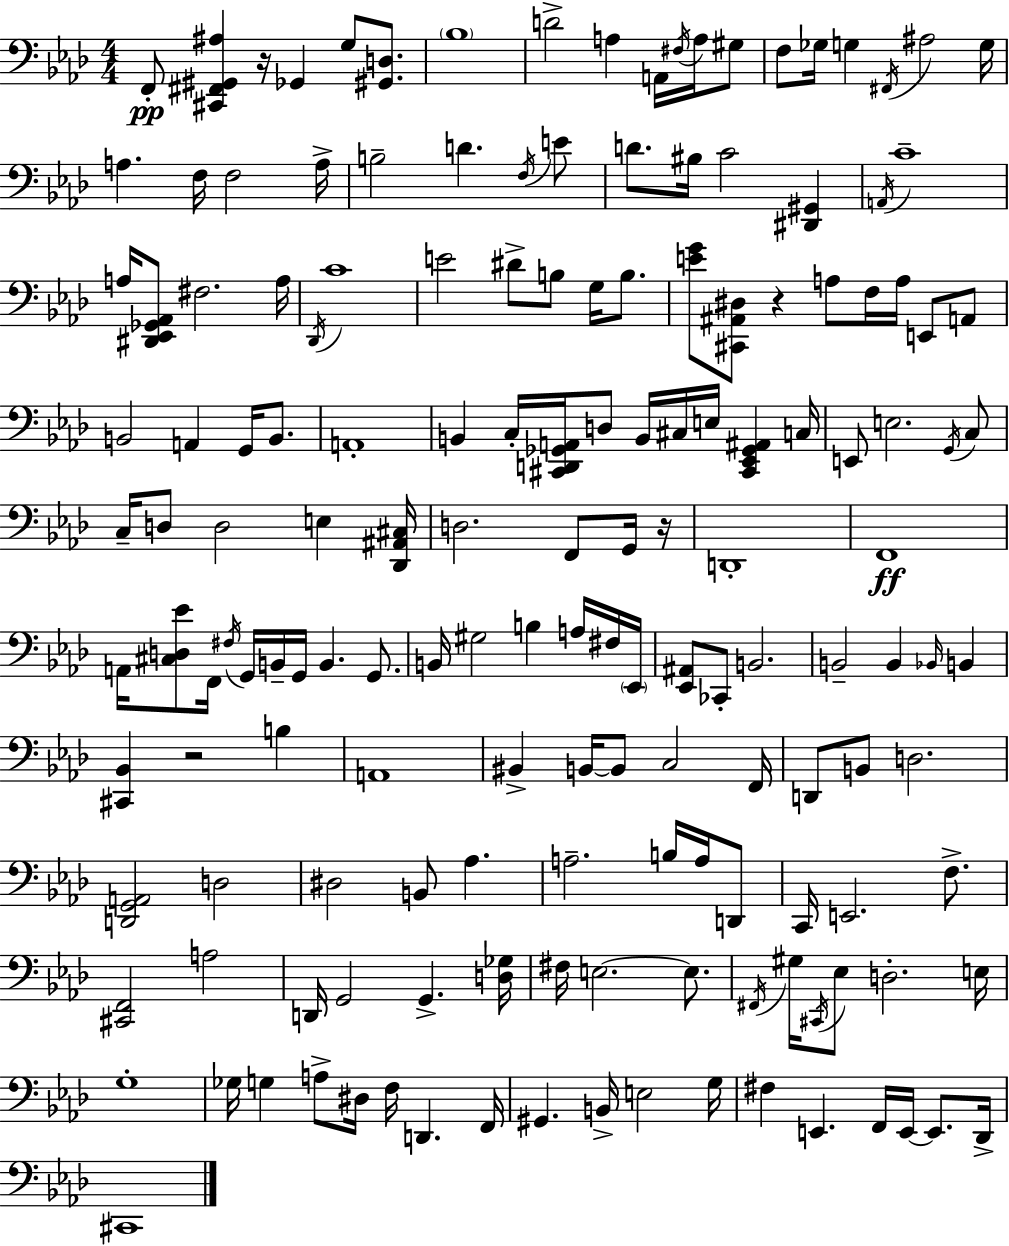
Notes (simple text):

F2/e [C#2,F#2,G#2,A#3]/q R/s Gb2/q G3/e [G#2,D3]/e. Bb3/w D4/h A3/q A2/s {F#3/s} A3/s G#3/e F3/e Gb3/s G3/q {F#2/s} A#3/h G3/s A3/q. F3/s F3/h A3/s B3/h D4/q. {F3/s} E4/e D4/e. B#3/s C4/h [D#2,G#2]/q {A2/s} C4/w A3/s [D#2,Eb2,Gb2,Ab2]/e F#3/h. A3/s {Db2/s} C4/w E4/h D#4/e B3/e G3/s B3/e. [E4,G4]/e [C#2,A#2,D#3]/e R/q A3/e F3/s A3/s E2/e A2/e B2/h A2/q G2/s B2/e. A2/w B2/q C3/s [C#2,D2,Gb2,A2]/s D3/e B2/s C#3/s E3/s [C#2,Eb2,Gb2,A#2]/q C3/s E2/e E3/h. {G2/s} C3/e C3/s D3/e D3/h E3/q [Db2,A#2,C#3]/s D3/h. F2/e G2/s R/s D2/w F2/w A2/s [C#3,D3,Eb4]/e F2/s {F#3/s} G2/s B2/s G2/s B2/q. G2/e. B2/s G#3/h B3/q A3/s F#3/s Eb2/s [Eb2,A#2]/e Cb2/e B2/h. B2/h B2/q {Bb2/s} B2/q [C#2,Bb2]/q R/h B3/q A2/w B#2/q B2/s B2/e C3/h F2/s D2/e B2/e D3/h. [D2,G2,A2]/h D3/h D#3/h B2/e Ab3/q. A3/h. B3/s A3/s D2/e C2/s E2/h. F3/e. [C#2,F2]/h A3/h D2/s G2/h G2/q. [D3,Gb3]/s F#3/s E3/h. E3/e. {F#2/s} G#3/s {C#2/s} Eb3/e D3/h. E3/s G3/w Gb3/s G3/q A3/e D#3/s F3/s D2/q. F2/s G#2/q. B2/s E3/h G3/s F#3/q E2/q. F2/s E2/s E2/e. Db2/s C#2/w